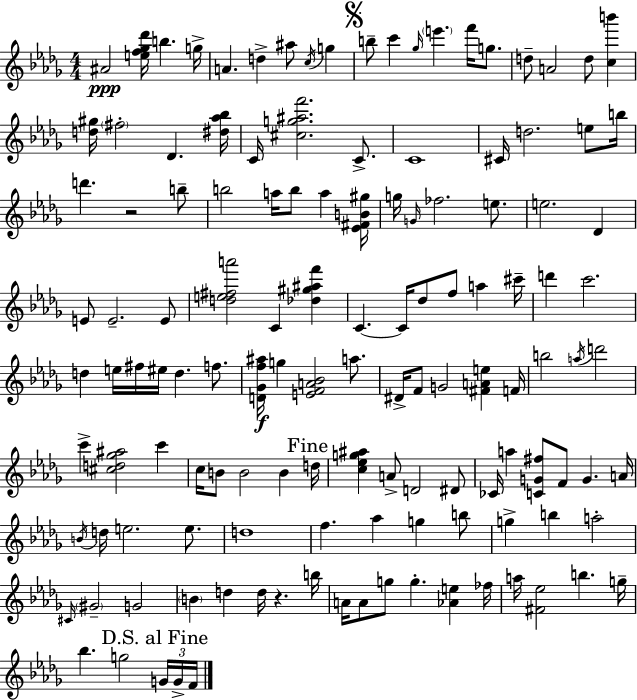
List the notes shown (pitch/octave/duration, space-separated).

A#4/h [E5,F5,Gb5,Db6]/s B5/q. G5/s A4/q. D5/q A#5/e {C5/s} G5/q B5/e C6/q {Gb5/s} E6/q. F6/s G5/e. D5/e A4/h D5/e [C5,B6]/q [D5,G#5]/s F#5/h Db4/q. [D#5,Ab5,Bb5]/s C4/s [C#5,G5,A#5,F6]/h. C4/e. C4/w C#4/s D5/h. E5/e B5/s D6/q. R/h B5/e B5/h A5/s B5/e A5/q [Eb4,F#4,B4,G#5]/s G5/s {G4/s} Fb5/h. E5/e. E5/h. Db4/q E4/e E4/h. E4/e [D5,E5,F#5,A6]/h C4/q [Db5,G#5,A#5,F6]/q C4/q. C4/s Db5/e F5/e A5/q C#6/s D6/q C6/h. D5/q E5/s F#5/s E#5/s D5/q. F5/e. [D4,Gb4,F5,A#5]/s G5/q [E4,F4,A4,Bb4]/h A5/e. D#4/s F4/e G4/h [F#4,A4,E5]/q F4/s B5/h {A5/s} D6/h C6/q [C#5,D5,Gb5,A#5]/h C6/q C5/s B4/e B4/h B4/q D5/s [C5,Eb5,G5,A#5]/q A4/e D4/h D#4/e Cb4/s A5/q [C4,G4,F#5]/e F4/e G4/q. A4/s {B4/s} D5/s E5/h. E5/e. D5/w F5/q. Ab5/q G5/q B5/e G5/q B5/q A5/h {C#4/s} G#4/h G4/h B4/q D5/q D5/s R/q. B5/s A4/s A4/e G5/e G5/q. [Ab4,E5]/q Fb5/s A5/s [F#4,Eb5]/h B5/q. G5/s Bb5/q. G5/h 3(G4/s G4/s F4/s)